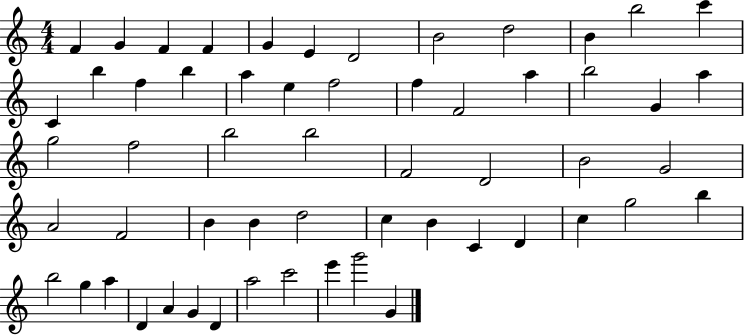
X:1
T:
M:4/4
L:1/8
K:C
F2 G2 F2 F2 | G2 E2 D4 | B4 d4 | B2 b4 c'2 |
C2 b2 f2 b2 | a2 e2 f4 | f2 F4 a2 | b4 G2 a2 |
g4 f4 | b4 b4 | F4 D4 | B4 G4 |
A4 F4 | B2 B2 d4 | c2 B2 C2 D2 | c2 g4 b2 |
b4 g2 a2 | D2 A2 G2 D2 | a4 c'4 | e'2 g'4 G2 |]